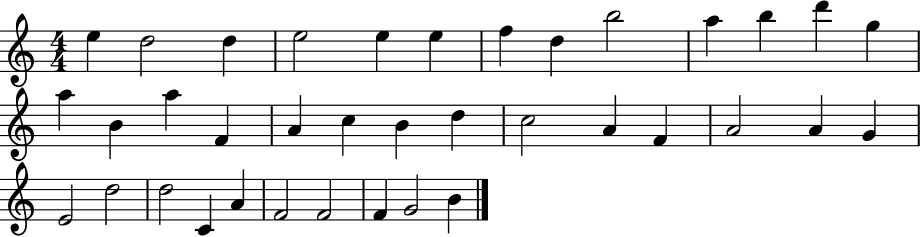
E5/q D5/h D5/q E5/h E5/q E5/q F5/q D5/q B5/h A5/q B5/q D6/q G5/q A5/q B4/q A5/q F4/q A4/q C5/q B4/q D5/q C5/h A4/q F4/q A4/h A4/q G4/q E4/h D5/h D5/h C4/q A4/q F4/h F4/h F4/q G4/h B4/q